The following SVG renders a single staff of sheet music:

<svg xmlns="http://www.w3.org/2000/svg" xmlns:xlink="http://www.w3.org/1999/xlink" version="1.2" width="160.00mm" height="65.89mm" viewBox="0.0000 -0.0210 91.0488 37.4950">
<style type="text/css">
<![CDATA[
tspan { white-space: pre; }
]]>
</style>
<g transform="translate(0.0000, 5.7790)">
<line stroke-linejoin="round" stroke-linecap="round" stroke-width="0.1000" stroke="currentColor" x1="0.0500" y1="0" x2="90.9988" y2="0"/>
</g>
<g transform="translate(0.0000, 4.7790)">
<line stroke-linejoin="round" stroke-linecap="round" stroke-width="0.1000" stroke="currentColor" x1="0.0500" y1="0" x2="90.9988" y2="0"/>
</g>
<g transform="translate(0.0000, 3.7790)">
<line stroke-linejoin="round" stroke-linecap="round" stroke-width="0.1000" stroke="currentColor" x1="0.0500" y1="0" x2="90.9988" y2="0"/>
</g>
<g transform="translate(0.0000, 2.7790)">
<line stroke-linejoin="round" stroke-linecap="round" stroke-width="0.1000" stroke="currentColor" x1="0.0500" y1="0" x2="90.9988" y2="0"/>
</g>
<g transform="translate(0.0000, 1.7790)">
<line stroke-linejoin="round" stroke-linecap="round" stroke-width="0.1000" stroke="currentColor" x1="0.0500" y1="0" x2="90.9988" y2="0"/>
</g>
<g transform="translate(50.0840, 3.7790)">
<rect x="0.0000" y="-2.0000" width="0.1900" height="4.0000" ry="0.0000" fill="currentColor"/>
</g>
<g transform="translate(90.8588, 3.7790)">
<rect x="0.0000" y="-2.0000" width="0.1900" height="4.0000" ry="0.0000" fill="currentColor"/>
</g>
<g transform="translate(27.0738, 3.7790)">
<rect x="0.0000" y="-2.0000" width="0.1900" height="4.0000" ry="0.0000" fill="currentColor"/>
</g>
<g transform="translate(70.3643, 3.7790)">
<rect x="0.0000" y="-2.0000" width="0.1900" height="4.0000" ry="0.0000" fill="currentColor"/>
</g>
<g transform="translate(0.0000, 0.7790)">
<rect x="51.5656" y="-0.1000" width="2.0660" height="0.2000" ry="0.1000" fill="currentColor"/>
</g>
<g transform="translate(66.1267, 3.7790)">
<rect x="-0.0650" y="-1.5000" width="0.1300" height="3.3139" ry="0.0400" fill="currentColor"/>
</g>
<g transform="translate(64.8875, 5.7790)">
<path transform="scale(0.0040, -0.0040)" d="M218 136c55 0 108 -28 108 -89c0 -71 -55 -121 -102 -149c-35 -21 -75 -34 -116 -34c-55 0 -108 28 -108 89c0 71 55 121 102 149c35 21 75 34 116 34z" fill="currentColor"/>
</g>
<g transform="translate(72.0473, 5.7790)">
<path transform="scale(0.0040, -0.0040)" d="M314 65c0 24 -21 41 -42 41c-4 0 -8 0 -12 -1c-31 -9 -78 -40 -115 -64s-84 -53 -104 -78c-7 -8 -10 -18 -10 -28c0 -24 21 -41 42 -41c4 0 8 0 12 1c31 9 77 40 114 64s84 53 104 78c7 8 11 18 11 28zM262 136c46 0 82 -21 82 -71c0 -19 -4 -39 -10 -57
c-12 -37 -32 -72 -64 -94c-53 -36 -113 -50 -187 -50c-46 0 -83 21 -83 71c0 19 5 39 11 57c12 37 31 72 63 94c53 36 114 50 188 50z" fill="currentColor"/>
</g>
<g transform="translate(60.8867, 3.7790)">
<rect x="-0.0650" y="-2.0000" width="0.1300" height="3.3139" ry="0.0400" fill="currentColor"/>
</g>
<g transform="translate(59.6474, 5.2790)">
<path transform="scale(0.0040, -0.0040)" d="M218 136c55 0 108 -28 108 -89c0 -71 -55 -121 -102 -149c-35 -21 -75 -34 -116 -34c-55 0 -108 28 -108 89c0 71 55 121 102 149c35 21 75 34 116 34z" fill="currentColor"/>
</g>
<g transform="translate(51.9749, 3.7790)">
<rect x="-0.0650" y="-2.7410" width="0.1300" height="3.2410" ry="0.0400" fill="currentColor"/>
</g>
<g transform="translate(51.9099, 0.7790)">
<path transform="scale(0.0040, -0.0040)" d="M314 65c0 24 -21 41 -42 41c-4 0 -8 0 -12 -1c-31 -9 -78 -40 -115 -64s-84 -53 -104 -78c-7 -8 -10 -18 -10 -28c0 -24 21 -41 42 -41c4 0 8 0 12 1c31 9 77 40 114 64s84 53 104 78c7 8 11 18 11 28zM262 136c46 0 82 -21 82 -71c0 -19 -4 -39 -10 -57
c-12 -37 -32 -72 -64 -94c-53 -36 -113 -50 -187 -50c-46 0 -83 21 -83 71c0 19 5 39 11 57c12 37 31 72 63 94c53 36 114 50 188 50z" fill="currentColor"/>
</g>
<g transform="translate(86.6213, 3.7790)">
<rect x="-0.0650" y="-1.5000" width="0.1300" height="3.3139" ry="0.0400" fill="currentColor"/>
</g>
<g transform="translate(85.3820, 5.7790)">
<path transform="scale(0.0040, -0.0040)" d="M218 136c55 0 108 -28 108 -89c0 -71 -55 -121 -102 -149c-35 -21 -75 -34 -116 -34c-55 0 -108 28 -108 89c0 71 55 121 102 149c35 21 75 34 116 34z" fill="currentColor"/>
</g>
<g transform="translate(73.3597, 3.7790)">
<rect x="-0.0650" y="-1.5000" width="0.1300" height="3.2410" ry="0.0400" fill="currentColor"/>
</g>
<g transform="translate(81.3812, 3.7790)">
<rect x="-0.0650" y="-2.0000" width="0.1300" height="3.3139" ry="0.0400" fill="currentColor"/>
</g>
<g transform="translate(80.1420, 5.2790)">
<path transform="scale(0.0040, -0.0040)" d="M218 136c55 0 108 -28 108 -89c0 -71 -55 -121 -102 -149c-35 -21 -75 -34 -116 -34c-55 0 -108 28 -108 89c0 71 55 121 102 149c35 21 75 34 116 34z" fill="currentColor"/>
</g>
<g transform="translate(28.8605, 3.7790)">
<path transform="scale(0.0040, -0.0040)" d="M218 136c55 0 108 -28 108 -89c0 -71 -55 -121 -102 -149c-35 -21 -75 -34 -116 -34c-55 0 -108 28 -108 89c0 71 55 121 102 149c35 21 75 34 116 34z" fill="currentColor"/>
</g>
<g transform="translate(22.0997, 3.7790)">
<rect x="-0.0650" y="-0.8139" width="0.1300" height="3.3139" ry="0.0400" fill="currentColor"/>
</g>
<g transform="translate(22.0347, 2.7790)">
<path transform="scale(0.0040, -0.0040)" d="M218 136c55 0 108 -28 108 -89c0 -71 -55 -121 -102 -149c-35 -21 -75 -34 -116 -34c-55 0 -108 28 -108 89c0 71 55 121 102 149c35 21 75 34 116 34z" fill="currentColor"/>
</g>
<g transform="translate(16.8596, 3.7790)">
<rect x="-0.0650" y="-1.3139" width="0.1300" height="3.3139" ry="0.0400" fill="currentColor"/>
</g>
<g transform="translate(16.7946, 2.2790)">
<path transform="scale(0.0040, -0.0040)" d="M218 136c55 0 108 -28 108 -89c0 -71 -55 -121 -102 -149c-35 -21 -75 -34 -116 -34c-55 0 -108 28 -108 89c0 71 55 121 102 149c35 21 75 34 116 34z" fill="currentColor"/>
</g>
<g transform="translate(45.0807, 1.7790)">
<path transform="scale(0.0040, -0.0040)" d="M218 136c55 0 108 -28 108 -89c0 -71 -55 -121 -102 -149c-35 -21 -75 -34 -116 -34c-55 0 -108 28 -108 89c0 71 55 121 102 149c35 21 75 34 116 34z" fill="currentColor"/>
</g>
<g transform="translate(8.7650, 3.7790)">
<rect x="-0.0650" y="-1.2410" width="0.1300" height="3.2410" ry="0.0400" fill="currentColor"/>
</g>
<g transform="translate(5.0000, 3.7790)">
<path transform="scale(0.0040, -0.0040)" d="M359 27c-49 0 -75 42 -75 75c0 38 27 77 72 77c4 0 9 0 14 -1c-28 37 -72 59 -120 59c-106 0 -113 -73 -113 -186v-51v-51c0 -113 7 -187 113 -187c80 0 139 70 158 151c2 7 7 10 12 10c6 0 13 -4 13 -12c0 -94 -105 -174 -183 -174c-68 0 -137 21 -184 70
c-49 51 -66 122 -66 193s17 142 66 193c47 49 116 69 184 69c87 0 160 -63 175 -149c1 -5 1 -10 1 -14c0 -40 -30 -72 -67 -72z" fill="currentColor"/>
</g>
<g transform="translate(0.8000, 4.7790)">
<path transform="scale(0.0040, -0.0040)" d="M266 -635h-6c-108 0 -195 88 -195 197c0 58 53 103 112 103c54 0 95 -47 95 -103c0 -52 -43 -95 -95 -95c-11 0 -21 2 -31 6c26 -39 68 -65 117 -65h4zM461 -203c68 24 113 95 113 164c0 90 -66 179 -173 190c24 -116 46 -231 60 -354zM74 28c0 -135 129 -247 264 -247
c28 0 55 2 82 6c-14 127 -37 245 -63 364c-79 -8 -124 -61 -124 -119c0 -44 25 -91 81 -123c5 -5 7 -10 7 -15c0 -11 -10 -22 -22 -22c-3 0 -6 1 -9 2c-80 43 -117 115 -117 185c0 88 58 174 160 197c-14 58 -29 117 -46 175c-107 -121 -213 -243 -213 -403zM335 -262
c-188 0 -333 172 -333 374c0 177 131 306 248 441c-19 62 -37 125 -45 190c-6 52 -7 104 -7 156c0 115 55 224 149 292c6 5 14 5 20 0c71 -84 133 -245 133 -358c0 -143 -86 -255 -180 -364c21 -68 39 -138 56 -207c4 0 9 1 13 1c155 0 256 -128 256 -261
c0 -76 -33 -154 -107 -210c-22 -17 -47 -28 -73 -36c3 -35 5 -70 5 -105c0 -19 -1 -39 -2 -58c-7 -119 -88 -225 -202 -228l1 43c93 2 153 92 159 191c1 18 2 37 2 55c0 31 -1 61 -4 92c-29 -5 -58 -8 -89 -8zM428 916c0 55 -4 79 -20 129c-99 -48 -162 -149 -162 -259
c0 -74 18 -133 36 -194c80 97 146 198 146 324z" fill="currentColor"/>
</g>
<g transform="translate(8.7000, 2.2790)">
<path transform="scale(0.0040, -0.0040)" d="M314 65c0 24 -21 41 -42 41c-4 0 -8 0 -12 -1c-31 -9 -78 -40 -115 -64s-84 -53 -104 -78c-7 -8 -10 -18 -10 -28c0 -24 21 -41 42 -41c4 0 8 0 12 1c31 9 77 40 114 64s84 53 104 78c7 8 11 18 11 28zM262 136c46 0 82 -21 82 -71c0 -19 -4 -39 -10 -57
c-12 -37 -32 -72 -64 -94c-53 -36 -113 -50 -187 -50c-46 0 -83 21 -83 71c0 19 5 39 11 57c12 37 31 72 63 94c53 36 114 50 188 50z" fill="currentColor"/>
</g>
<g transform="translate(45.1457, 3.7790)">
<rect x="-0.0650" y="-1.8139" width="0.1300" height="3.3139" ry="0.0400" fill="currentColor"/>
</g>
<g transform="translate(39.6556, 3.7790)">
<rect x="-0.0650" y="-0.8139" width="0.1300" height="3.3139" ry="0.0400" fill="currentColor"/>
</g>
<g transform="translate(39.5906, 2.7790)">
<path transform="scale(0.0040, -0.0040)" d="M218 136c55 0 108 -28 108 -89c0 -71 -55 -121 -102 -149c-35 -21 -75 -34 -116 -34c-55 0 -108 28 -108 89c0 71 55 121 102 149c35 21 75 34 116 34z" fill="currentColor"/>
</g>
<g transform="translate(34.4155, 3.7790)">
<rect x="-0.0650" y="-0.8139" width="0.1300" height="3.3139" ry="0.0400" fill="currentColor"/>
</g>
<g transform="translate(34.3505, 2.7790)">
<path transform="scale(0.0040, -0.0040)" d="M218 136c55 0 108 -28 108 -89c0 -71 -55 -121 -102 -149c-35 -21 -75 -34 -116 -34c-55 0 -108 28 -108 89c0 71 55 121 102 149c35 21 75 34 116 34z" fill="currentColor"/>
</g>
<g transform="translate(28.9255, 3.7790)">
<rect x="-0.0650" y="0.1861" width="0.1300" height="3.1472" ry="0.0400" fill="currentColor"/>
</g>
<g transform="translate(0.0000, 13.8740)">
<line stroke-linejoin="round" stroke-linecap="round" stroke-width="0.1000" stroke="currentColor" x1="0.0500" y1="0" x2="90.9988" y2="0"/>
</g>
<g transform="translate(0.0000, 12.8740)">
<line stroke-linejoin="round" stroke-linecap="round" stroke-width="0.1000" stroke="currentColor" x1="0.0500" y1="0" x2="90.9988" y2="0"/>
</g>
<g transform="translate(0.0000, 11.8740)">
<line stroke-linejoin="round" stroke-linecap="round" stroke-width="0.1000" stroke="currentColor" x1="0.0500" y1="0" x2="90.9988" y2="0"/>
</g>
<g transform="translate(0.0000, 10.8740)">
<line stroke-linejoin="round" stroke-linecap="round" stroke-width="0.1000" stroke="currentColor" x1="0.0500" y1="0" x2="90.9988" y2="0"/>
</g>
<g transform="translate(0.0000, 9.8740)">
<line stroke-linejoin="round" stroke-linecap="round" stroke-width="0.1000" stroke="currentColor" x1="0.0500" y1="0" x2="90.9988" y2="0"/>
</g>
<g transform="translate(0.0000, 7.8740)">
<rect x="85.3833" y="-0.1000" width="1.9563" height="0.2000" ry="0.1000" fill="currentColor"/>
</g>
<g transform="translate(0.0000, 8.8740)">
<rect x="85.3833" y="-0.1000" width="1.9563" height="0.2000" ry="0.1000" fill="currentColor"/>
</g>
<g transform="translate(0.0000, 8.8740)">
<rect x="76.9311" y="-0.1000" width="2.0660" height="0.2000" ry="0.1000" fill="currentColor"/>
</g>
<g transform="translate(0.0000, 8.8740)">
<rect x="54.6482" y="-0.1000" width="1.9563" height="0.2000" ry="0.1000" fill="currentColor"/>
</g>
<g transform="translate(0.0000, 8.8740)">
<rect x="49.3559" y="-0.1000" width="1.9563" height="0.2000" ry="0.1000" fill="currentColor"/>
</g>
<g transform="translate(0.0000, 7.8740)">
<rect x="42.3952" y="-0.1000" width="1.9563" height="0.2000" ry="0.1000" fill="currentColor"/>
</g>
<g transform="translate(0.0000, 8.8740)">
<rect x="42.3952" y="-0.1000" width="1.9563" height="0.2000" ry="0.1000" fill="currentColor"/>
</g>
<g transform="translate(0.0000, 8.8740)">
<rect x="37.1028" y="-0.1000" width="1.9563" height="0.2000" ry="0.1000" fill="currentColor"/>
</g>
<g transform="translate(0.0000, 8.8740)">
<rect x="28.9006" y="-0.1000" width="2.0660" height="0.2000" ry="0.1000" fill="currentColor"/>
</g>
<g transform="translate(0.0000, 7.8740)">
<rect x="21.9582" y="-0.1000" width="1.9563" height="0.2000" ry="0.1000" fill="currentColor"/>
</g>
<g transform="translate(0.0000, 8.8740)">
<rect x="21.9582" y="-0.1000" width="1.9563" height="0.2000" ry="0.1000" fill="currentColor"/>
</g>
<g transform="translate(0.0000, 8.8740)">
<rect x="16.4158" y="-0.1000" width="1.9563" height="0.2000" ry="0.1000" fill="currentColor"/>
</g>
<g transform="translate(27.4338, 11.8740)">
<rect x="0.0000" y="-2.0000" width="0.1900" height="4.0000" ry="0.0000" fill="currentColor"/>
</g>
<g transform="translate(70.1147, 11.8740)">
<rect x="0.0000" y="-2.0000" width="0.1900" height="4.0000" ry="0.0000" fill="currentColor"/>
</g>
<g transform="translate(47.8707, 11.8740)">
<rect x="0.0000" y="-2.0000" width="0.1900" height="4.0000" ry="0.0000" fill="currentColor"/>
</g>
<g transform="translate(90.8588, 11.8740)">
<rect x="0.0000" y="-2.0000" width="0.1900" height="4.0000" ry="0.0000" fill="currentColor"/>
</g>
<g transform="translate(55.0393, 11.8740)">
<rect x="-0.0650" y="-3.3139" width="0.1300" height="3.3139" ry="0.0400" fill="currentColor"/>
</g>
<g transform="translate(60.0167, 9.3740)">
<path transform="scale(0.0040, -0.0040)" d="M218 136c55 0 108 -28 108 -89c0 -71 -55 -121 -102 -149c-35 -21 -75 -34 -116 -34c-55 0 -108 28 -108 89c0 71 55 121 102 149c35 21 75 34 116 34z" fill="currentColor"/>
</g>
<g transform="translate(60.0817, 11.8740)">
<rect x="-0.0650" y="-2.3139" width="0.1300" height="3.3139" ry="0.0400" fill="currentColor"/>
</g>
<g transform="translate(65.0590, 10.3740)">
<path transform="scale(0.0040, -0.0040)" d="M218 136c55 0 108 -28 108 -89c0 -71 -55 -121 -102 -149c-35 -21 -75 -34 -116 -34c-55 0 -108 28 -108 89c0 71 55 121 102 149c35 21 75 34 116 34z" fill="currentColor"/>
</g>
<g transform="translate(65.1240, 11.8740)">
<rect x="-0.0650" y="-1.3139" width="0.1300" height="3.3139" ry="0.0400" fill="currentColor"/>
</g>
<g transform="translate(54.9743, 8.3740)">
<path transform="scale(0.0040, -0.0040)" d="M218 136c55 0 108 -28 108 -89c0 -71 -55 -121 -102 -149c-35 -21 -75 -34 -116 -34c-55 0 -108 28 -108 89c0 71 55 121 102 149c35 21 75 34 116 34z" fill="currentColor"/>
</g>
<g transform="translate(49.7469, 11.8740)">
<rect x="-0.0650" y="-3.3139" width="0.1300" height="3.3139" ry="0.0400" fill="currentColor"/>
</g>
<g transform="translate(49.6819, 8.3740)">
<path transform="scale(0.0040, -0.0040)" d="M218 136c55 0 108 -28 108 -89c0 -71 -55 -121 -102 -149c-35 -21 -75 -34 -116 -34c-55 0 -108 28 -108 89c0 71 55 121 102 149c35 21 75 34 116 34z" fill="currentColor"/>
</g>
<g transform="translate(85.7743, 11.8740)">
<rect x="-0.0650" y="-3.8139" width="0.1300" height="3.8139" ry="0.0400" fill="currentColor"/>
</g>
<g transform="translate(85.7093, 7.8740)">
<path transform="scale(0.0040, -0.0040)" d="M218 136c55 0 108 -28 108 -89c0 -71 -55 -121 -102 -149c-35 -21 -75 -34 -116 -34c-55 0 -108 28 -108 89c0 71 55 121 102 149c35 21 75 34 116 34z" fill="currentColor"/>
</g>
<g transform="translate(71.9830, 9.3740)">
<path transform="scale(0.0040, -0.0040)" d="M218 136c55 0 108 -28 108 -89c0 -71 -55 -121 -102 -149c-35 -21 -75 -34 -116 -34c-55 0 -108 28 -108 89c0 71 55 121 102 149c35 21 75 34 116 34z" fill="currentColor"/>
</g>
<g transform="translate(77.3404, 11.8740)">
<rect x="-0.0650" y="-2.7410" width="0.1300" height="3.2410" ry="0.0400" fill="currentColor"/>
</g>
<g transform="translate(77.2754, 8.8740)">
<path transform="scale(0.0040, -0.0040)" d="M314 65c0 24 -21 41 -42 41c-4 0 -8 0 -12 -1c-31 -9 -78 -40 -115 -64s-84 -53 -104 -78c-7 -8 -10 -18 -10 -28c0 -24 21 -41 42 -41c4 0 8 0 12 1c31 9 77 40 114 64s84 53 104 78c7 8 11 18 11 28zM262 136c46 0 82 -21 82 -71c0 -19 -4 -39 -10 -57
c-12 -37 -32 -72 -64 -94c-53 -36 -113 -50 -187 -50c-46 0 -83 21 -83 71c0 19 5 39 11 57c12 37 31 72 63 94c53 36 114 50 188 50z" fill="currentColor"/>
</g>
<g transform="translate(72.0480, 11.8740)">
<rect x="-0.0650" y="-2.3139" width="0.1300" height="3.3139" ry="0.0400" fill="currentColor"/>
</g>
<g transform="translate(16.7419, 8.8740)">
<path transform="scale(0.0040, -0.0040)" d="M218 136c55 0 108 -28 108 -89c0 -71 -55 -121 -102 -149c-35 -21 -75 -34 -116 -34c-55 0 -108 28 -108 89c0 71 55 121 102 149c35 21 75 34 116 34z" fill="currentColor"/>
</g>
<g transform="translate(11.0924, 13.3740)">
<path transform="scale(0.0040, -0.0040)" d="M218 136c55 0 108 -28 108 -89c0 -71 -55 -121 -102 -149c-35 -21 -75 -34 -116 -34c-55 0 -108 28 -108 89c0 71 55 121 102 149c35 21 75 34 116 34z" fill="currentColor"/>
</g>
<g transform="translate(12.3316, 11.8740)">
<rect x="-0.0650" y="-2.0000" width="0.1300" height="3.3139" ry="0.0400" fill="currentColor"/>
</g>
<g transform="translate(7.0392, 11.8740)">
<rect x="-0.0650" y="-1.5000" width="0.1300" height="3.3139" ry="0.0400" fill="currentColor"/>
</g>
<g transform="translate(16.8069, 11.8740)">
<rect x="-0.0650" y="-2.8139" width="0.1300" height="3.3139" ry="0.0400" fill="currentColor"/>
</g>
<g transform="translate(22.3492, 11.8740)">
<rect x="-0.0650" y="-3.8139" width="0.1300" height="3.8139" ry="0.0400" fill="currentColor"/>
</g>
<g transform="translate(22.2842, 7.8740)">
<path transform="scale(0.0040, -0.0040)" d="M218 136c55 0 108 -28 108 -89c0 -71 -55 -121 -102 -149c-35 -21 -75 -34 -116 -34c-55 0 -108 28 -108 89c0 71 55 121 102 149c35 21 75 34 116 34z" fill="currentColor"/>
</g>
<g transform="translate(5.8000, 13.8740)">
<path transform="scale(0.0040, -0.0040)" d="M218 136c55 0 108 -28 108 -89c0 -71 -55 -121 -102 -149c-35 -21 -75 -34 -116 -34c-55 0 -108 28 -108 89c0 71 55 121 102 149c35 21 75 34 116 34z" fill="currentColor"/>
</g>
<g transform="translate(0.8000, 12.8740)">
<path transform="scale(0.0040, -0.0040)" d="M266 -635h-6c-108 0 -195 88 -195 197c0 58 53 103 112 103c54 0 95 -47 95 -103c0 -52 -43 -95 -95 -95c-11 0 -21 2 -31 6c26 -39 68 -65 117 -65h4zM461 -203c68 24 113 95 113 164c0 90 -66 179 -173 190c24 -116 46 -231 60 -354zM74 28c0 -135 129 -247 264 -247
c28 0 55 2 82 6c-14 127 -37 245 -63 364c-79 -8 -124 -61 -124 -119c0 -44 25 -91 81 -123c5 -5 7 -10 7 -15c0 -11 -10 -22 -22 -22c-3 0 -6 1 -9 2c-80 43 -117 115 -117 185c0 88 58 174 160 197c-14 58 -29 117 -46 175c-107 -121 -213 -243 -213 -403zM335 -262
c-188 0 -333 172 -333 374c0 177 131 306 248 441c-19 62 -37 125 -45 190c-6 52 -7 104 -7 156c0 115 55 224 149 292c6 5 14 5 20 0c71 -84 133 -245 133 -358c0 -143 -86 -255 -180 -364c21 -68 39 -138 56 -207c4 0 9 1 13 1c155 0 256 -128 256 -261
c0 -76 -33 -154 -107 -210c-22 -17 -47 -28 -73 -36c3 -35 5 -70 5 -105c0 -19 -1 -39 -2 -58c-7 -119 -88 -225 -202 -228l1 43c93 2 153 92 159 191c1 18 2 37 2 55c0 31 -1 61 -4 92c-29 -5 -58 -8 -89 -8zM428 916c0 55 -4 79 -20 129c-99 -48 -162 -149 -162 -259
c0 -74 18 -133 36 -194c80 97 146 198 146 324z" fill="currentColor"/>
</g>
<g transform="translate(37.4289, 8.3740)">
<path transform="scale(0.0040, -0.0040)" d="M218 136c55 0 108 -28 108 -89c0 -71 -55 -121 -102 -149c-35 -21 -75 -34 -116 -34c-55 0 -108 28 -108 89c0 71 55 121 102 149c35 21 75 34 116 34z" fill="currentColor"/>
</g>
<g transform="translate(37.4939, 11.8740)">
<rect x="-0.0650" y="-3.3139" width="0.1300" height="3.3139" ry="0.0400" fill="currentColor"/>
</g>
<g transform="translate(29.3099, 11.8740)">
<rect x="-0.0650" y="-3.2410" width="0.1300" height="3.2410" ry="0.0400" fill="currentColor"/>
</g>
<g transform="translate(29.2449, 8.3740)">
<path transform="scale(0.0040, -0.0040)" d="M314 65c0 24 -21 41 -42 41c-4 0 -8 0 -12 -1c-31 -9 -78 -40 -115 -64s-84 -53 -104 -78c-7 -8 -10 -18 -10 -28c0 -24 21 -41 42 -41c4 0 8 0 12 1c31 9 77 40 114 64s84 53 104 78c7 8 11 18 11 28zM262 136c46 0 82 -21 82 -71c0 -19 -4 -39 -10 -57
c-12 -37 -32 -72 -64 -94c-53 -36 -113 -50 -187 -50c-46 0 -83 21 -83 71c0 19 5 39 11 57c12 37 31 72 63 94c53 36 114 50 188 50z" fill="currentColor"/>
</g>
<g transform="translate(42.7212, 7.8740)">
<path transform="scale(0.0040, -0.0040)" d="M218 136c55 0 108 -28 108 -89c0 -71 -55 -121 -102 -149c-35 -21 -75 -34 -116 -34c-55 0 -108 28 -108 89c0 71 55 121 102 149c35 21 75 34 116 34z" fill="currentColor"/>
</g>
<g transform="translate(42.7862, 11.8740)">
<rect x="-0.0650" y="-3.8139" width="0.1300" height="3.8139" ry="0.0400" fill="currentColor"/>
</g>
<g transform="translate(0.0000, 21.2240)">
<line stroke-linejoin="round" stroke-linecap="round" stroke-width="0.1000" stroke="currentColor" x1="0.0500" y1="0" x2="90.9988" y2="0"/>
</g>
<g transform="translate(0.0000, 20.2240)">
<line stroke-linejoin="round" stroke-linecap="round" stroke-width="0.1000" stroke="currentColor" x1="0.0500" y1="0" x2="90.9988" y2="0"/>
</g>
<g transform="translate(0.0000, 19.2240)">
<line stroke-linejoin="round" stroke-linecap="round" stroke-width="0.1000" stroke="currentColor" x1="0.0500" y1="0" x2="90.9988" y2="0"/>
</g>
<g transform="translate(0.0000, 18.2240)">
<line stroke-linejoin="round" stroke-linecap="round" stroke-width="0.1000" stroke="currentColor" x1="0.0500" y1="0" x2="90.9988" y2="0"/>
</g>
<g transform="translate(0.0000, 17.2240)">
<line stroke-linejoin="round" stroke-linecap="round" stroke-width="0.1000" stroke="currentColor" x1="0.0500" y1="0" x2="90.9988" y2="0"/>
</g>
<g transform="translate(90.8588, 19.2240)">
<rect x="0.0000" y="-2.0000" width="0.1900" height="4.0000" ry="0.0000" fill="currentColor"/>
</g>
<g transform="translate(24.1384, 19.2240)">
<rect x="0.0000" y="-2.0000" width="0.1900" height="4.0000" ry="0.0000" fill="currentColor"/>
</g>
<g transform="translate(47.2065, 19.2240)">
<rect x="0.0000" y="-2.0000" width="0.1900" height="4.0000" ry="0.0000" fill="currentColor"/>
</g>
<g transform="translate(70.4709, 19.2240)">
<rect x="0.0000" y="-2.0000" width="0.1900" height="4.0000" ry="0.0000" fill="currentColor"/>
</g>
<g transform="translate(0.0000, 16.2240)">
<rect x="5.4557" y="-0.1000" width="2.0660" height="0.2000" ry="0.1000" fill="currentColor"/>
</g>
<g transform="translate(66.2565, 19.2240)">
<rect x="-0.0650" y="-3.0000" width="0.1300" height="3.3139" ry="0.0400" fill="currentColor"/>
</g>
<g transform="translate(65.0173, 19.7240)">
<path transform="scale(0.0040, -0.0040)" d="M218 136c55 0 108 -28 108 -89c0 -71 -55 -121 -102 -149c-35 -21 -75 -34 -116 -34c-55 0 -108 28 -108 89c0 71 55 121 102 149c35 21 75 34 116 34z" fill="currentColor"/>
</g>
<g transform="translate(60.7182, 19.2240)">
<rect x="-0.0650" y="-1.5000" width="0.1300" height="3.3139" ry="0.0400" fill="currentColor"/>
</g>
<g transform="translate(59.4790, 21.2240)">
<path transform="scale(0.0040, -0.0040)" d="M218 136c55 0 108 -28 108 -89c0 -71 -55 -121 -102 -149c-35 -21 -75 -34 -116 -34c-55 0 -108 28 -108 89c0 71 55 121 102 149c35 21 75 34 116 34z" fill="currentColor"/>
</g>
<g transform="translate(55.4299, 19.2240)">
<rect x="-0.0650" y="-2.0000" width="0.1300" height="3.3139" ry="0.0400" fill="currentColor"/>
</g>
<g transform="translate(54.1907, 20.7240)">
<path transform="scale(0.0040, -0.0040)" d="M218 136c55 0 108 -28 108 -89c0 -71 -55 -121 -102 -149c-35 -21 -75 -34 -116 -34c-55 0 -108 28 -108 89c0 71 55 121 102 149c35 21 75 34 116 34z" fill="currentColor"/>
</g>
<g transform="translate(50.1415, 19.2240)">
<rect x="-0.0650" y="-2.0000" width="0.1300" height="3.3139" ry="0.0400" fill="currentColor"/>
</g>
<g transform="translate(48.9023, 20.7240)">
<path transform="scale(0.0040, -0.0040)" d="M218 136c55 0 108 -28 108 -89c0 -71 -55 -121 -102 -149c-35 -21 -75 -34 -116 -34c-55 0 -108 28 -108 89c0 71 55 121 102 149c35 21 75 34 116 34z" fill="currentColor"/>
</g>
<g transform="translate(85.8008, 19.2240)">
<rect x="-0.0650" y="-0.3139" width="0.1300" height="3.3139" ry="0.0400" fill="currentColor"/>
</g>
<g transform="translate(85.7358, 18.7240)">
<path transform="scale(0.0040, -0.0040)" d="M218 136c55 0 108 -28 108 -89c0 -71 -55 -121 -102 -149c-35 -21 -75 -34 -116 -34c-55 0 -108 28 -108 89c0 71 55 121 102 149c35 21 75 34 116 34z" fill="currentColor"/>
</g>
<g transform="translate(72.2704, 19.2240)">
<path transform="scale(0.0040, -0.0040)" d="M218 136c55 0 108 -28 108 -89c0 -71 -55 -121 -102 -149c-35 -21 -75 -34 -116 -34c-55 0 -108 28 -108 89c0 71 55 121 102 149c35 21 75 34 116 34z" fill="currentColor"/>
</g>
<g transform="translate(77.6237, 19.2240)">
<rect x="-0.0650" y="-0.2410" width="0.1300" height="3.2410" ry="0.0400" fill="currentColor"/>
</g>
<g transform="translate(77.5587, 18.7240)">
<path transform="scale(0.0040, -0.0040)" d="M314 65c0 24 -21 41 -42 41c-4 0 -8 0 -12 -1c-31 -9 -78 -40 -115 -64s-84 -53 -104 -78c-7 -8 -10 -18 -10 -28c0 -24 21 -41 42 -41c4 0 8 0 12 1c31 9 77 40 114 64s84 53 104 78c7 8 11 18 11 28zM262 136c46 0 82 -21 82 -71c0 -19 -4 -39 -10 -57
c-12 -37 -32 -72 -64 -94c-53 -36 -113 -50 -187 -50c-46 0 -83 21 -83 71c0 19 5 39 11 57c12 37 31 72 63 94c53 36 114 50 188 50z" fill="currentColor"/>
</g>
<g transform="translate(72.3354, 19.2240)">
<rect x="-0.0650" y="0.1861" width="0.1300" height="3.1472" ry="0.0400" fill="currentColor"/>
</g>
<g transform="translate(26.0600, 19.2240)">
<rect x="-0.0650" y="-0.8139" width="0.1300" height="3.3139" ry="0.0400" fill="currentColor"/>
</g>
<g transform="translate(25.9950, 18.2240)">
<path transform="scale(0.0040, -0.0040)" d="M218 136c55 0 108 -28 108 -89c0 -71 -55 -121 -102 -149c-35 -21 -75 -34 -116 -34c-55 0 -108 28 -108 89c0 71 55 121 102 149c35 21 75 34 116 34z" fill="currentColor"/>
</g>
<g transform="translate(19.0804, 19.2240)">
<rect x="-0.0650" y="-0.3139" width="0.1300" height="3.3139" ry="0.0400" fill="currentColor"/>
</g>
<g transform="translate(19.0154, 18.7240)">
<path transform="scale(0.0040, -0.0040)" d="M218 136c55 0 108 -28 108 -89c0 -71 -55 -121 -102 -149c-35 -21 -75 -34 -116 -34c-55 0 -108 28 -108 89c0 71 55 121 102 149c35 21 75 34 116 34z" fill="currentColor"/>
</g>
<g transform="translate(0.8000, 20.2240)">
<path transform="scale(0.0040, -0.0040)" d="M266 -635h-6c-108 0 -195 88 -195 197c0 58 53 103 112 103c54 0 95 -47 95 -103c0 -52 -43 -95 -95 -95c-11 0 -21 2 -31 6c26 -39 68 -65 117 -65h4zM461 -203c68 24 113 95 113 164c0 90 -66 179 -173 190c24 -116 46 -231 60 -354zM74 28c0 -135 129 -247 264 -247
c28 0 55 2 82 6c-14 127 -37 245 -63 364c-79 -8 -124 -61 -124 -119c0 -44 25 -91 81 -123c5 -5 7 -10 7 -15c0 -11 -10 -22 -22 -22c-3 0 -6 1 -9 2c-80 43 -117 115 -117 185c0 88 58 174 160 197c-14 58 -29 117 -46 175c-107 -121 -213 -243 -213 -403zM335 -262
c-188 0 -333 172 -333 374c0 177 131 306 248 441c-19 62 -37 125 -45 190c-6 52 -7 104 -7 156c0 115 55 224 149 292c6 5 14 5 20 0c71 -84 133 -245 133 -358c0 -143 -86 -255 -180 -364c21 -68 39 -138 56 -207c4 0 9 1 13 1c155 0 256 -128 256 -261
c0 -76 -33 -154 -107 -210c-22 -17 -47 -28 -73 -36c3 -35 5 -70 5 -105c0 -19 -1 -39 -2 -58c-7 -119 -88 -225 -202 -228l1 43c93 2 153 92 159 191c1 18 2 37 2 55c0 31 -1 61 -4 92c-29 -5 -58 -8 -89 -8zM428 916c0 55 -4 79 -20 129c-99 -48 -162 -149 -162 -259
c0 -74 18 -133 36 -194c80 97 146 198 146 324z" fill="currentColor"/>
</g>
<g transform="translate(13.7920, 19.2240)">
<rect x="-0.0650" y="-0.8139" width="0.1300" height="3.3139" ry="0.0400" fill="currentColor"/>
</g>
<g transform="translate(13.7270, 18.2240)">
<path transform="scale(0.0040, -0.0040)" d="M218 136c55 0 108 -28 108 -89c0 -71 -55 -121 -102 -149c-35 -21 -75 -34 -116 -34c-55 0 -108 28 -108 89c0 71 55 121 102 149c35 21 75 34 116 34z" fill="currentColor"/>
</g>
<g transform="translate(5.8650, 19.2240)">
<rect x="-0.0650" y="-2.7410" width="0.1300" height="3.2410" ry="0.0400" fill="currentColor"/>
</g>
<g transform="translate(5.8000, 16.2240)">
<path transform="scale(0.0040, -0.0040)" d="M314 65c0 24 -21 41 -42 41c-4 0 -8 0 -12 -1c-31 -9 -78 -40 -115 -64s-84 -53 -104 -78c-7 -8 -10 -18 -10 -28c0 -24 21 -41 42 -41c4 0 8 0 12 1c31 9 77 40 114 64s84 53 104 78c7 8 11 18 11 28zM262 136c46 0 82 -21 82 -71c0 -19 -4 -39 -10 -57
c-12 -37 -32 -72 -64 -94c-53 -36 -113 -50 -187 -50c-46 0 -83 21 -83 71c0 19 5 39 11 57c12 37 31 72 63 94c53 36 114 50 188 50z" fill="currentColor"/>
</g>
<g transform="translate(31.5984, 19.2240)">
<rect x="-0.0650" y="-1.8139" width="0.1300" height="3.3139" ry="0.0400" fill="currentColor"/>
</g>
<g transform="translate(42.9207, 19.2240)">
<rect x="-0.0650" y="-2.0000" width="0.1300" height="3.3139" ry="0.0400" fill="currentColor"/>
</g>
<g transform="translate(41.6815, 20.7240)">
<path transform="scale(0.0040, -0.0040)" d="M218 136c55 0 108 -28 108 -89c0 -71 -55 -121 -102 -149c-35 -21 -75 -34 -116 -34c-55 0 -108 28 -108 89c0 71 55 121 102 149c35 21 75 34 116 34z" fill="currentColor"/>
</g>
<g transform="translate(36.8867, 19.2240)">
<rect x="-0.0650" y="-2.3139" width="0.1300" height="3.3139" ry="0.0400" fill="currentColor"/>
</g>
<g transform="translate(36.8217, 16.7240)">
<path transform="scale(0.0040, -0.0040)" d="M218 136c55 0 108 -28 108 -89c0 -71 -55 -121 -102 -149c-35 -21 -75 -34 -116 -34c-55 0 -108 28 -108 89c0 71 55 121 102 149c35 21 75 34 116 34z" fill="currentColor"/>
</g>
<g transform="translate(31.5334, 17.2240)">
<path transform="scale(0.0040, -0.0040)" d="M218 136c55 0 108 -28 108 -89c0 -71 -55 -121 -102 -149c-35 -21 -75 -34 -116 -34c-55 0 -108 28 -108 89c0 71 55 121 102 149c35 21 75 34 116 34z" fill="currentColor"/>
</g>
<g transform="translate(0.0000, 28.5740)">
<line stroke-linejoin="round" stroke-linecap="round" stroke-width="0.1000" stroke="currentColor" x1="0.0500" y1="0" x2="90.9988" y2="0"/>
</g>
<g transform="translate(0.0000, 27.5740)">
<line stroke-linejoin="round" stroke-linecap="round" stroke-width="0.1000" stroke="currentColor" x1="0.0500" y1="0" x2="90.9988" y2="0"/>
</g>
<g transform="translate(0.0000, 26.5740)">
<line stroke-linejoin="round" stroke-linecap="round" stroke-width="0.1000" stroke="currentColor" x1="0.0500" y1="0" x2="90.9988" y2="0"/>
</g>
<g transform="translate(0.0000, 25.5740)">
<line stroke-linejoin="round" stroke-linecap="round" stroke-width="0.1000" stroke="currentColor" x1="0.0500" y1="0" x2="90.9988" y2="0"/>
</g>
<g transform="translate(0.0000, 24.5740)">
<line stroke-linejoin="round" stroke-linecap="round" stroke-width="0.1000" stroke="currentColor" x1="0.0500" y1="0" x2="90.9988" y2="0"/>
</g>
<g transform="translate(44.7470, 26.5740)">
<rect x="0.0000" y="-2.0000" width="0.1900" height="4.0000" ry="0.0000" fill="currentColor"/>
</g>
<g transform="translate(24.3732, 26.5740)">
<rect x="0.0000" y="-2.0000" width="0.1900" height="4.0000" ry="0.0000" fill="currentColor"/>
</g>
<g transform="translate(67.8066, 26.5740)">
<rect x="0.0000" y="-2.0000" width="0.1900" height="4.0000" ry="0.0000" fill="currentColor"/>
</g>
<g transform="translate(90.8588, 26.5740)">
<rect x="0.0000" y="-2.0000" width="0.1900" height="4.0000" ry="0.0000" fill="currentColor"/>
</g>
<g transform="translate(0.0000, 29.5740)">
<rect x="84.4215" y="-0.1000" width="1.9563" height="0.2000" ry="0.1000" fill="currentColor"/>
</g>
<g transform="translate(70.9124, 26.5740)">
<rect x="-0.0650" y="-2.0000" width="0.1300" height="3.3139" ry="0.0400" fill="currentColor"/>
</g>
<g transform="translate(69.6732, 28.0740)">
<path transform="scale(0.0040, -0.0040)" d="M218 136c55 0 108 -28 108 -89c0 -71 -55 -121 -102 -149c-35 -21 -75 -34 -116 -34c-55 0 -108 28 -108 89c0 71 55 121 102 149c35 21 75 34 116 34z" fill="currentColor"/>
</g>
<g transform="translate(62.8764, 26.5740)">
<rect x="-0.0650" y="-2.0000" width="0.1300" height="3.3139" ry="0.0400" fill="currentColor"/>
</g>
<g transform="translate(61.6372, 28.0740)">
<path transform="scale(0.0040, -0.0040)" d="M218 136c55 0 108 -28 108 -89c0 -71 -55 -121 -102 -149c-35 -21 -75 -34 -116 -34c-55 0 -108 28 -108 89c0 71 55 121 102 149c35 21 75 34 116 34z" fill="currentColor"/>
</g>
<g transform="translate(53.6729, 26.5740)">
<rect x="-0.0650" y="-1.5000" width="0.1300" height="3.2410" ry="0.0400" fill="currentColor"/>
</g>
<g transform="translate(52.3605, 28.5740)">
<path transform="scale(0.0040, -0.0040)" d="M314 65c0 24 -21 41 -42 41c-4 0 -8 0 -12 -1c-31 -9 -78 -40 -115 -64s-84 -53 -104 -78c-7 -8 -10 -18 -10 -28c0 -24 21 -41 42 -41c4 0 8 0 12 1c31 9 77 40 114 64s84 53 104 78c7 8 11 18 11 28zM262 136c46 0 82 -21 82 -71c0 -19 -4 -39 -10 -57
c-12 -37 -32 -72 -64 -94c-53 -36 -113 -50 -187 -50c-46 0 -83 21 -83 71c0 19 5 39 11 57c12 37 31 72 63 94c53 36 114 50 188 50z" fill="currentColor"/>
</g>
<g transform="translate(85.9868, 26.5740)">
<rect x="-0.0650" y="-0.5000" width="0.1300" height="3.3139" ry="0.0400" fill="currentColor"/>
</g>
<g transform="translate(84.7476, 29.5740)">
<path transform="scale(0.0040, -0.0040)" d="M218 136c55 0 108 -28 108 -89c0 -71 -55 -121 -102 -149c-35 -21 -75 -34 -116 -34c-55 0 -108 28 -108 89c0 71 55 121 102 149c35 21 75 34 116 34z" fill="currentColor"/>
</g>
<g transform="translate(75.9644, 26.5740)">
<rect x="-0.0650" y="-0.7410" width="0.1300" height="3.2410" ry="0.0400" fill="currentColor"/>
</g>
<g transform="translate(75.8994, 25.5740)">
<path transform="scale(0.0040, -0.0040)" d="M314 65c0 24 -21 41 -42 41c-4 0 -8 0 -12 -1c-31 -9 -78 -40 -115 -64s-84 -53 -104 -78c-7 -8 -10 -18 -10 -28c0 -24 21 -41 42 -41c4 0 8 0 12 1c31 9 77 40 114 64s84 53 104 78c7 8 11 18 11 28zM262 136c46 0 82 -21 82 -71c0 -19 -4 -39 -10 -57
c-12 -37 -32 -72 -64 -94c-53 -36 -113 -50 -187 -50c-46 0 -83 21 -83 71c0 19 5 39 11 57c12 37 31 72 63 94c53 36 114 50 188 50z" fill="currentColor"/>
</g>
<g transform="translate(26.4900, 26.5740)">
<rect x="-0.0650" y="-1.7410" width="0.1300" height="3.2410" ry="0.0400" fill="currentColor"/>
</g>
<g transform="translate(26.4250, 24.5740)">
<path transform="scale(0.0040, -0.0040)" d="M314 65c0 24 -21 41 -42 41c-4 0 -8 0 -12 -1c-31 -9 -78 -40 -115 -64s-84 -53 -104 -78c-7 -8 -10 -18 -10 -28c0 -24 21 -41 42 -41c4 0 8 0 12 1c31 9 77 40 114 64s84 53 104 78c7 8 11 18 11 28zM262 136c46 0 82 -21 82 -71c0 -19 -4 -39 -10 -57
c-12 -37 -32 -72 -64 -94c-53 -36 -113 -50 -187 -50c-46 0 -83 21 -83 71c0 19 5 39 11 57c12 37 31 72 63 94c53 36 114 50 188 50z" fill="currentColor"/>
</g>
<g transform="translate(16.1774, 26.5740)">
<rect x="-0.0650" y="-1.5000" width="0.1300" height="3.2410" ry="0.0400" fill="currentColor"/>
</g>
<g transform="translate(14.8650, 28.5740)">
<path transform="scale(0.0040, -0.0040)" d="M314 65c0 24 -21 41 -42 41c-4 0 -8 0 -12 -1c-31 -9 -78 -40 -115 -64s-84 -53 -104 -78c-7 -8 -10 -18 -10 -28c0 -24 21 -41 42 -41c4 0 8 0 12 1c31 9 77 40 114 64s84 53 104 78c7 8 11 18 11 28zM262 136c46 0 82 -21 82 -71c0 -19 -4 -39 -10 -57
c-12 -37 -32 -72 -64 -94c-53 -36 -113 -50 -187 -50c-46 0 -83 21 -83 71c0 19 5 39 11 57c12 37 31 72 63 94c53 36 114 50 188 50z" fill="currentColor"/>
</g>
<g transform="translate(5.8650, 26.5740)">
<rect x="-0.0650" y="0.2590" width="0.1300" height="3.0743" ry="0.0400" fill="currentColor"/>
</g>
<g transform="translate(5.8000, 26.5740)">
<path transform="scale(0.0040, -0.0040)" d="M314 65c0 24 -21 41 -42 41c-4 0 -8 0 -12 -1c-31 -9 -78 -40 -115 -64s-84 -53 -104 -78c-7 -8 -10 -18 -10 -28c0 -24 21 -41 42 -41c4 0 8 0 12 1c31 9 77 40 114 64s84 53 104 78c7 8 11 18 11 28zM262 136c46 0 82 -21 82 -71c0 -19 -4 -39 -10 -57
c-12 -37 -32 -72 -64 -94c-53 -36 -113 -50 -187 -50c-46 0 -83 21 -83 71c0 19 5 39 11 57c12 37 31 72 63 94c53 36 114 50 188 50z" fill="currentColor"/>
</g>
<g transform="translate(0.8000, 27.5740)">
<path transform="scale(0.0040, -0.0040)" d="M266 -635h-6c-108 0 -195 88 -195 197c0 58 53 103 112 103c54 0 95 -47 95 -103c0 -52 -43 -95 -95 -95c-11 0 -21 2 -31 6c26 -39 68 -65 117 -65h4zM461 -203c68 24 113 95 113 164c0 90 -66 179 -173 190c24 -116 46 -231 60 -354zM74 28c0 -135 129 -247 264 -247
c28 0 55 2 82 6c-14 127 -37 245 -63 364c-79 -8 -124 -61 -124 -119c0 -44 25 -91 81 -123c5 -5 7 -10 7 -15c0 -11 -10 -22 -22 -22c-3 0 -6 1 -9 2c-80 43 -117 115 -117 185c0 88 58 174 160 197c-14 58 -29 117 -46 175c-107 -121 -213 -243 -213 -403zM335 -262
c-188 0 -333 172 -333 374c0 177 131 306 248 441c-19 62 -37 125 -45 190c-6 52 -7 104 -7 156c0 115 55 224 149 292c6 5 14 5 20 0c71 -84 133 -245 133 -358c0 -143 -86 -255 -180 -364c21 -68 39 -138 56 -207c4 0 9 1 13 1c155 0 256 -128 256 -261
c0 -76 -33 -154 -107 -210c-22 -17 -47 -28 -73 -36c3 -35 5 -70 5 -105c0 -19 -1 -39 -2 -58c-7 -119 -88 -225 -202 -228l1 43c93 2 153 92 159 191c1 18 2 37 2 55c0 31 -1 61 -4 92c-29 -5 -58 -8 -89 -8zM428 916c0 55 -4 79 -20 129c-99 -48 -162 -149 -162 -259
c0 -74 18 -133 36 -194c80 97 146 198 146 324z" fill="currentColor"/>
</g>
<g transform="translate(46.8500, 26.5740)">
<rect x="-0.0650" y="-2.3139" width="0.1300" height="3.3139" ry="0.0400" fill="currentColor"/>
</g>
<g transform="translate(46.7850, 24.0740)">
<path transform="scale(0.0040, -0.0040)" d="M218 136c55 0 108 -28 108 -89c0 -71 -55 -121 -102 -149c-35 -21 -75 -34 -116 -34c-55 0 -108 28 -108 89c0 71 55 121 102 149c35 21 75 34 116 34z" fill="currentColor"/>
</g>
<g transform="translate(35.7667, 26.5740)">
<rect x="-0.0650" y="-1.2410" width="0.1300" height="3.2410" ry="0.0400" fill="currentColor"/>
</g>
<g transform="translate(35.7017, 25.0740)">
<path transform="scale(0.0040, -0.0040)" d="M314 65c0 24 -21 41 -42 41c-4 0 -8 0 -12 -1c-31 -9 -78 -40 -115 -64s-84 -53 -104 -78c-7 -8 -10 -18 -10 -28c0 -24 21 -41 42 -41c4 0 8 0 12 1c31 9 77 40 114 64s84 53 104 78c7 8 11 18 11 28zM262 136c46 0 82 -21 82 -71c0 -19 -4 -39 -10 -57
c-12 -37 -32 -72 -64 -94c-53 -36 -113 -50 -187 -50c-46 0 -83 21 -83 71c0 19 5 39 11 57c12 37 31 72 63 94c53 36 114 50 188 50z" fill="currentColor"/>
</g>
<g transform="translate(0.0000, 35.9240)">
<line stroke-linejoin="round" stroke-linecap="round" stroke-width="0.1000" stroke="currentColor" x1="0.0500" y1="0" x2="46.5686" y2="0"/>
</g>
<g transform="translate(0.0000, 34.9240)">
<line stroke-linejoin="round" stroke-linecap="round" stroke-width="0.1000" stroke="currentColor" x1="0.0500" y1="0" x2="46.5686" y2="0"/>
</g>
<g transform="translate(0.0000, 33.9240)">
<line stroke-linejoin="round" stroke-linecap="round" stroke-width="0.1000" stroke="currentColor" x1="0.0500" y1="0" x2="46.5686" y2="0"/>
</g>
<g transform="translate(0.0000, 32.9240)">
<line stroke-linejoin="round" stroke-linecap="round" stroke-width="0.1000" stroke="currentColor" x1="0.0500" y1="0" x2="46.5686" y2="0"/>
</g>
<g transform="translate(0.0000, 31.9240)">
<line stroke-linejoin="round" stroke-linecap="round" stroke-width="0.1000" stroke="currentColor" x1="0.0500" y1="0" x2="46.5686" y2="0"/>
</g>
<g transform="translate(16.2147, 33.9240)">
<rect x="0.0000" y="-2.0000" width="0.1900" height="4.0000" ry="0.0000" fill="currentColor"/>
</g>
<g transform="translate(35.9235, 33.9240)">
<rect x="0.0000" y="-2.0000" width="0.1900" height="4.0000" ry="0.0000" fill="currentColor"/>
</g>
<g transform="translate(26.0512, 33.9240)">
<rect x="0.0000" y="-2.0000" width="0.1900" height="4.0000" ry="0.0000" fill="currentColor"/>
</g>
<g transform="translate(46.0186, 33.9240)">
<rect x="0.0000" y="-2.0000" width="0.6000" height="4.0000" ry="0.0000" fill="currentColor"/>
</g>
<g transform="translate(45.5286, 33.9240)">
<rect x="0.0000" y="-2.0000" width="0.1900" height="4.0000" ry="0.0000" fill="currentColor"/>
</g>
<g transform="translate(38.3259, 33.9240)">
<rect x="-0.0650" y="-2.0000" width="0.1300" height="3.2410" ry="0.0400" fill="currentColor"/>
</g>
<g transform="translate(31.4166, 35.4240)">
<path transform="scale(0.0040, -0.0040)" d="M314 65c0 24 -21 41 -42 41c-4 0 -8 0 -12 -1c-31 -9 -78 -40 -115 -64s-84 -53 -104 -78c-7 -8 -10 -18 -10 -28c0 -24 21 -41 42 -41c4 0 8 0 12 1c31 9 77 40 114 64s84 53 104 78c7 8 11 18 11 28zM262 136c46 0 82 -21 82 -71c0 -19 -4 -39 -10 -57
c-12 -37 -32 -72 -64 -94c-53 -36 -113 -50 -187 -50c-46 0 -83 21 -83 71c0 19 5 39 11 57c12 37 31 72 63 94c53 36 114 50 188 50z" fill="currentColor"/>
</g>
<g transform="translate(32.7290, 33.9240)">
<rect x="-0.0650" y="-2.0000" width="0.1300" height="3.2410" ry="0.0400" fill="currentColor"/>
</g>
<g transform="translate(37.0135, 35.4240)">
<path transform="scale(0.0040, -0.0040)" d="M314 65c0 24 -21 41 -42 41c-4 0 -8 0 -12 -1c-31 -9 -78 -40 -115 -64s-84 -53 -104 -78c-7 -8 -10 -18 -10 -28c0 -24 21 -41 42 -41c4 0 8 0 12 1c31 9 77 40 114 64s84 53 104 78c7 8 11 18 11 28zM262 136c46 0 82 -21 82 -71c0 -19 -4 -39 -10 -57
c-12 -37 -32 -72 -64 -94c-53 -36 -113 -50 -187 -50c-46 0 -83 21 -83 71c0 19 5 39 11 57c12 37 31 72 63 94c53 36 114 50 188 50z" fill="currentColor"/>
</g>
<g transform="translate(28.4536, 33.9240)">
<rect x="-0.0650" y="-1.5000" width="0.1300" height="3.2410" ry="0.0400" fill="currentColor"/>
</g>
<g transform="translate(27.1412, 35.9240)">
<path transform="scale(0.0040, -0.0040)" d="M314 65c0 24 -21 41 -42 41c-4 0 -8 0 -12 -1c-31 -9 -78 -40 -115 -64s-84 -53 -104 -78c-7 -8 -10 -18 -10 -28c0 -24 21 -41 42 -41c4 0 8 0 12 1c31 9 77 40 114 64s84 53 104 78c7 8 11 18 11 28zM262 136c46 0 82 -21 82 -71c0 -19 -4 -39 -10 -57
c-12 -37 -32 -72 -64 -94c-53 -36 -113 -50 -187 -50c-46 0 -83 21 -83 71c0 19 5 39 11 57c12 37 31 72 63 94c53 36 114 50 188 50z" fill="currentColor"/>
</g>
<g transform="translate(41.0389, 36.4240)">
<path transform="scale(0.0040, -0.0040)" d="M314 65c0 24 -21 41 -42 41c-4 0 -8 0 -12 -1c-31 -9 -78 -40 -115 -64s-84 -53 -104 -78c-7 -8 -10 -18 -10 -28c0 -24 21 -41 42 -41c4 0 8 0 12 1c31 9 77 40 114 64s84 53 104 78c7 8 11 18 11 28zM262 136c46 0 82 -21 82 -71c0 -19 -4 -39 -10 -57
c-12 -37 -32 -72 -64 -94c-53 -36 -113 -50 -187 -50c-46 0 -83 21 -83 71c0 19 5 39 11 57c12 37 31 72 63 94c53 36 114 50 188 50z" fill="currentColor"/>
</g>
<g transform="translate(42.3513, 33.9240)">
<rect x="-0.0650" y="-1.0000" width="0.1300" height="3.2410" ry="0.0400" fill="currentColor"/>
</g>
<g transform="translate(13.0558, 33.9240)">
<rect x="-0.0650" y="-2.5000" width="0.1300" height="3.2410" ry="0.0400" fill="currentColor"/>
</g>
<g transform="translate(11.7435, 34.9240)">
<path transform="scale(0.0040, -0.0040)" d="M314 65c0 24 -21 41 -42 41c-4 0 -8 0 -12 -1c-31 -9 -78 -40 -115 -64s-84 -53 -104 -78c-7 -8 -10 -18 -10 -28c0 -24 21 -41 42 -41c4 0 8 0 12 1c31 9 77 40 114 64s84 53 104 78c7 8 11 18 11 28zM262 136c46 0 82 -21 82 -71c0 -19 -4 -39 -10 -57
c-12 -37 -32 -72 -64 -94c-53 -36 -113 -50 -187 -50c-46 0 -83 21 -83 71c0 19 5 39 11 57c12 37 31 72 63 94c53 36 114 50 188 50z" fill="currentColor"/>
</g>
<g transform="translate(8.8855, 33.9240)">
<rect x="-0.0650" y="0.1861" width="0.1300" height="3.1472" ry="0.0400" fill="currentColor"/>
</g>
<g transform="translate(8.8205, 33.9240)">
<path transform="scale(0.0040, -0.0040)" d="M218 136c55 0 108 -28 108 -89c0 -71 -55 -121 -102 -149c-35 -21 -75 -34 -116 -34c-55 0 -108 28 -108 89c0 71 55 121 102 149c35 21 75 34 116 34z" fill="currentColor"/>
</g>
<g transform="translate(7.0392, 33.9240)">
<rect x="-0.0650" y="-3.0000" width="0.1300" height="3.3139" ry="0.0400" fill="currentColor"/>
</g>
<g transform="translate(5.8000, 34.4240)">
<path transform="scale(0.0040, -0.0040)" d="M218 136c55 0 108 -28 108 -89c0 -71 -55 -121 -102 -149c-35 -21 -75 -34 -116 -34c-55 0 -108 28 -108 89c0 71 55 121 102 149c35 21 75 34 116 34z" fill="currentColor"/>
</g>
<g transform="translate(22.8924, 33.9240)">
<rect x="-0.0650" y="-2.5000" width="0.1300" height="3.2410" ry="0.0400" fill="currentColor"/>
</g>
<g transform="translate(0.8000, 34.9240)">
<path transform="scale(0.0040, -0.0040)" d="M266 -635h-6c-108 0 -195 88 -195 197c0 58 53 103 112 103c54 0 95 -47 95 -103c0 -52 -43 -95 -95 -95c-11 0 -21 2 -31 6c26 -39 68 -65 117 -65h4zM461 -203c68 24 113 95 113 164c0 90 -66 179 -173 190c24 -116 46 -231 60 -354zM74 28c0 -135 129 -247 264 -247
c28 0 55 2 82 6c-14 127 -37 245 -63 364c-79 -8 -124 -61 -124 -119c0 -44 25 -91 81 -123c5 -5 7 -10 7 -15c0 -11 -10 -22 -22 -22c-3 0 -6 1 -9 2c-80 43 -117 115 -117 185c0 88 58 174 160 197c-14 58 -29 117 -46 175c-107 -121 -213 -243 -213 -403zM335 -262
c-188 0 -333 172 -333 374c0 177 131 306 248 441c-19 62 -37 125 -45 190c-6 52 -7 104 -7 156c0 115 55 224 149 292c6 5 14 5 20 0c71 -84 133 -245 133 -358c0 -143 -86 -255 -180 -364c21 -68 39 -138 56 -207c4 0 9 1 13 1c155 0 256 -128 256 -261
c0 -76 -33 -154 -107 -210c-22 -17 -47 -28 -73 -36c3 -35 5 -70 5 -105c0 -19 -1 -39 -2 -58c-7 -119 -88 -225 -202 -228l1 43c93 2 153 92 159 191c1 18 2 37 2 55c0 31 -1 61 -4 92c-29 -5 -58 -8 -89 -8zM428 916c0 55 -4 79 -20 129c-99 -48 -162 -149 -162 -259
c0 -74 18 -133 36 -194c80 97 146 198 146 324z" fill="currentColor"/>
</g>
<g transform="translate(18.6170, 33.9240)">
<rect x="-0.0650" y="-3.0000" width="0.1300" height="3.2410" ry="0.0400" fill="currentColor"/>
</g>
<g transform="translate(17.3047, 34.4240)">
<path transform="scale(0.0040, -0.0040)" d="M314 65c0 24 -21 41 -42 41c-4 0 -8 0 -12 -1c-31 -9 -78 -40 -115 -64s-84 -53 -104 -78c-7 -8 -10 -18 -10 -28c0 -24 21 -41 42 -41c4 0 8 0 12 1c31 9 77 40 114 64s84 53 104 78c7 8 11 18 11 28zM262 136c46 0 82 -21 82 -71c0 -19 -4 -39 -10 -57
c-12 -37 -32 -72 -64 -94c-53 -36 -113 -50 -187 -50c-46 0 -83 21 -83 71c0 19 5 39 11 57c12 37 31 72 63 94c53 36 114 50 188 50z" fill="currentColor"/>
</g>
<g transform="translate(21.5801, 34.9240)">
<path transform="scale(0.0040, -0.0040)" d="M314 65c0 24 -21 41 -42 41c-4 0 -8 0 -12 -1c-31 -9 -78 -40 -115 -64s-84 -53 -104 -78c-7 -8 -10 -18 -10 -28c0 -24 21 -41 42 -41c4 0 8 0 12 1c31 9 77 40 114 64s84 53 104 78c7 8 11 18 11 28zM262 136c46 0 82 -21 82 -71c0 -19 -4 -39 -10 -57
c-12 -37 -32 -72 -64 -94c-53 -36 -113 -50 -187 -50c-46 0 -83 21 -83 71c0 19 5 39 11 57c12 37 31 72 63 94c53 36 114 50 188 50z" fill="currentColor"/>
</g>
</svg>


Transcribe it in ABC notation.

X:1
T:
M:C
L:1/8
K:C
e4 e2 d2 | B2 d2 d2 f2 | a4 F2 E2 | E4 F2 E2 |
E2 F2 a2 c'2 | b4 b2 c'2 | b2 b2 g2 e2 | g2 a4 c'2 |
a4 d2 c2 | d2 f2 g2 F2 | F2 F2 E2 A2 | B2 c4 c2 |
B4 E4 | f4 e4 | g2 E4 F2 | F2 d4 C2 |
A2 B2 G4 | A4 G4 | E4 F4 | F4 D4 |]